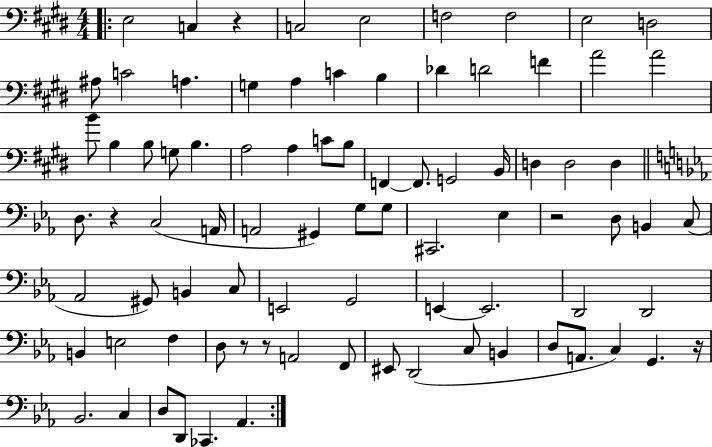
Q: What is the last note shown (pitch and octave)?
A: Ab2